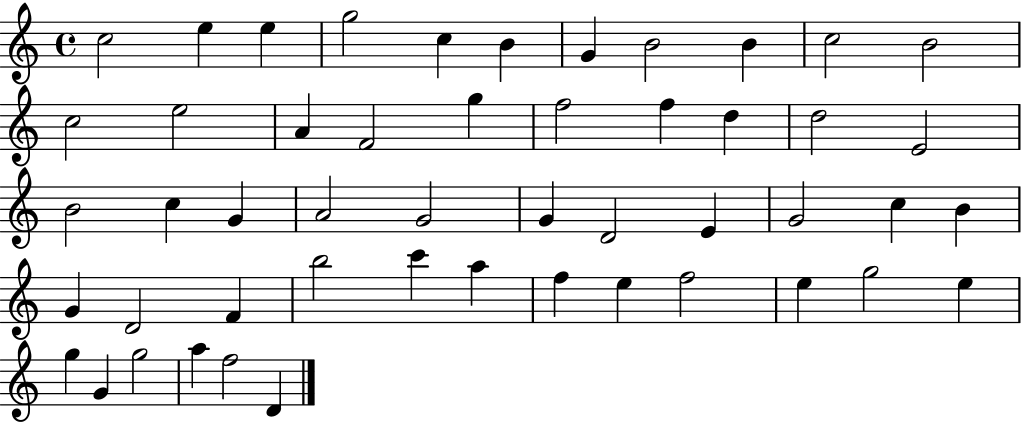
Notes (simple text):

C5/h E5/q E5/q G5/h C5/q B4/q G4/q B4/h B4/q C5/h B4/h C5/h E5/h A4/q F4/h G5/q F5/h F5/q D5/q D5/h E4/h B4/h C5/q G4/q A4/h G4/h G4/q D4/h E4/q G4/h C5/q B4/q G4/q D4/h F4/q B5/h C6/q A5/q F5/q E5/q F5/h E5/q G5/h E5/q G5/q G4/q G5/h A5/q F5/h D4/q